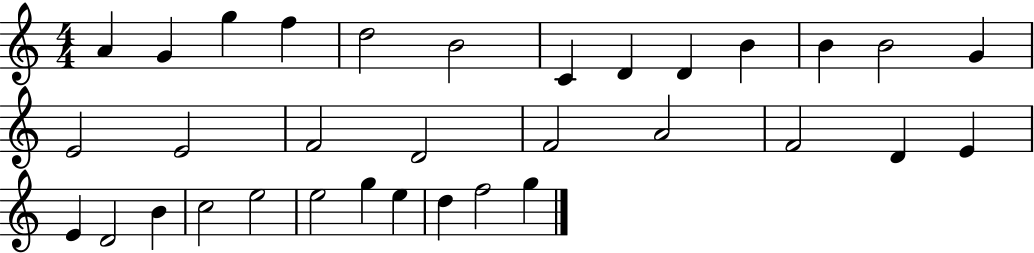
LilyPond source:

{
  \clef treble
  \numericTimeSignature
  \time 4/4
  \key c \major
  a'4 g'4 g''4 f''4 | d''2 b'2 | c'4 d'4 d'4 b'4 | b'4 b'2 g'4 | \break e'2 e'2 | f'2 d'2 | f'2 a'2 | f'2 d'4 e'4 | \break e'4 d'2 b'4 | c''2 e''2 | e''2 g''4 e''4 | d''4 f''2 g''4 | \break \bar "|."
}